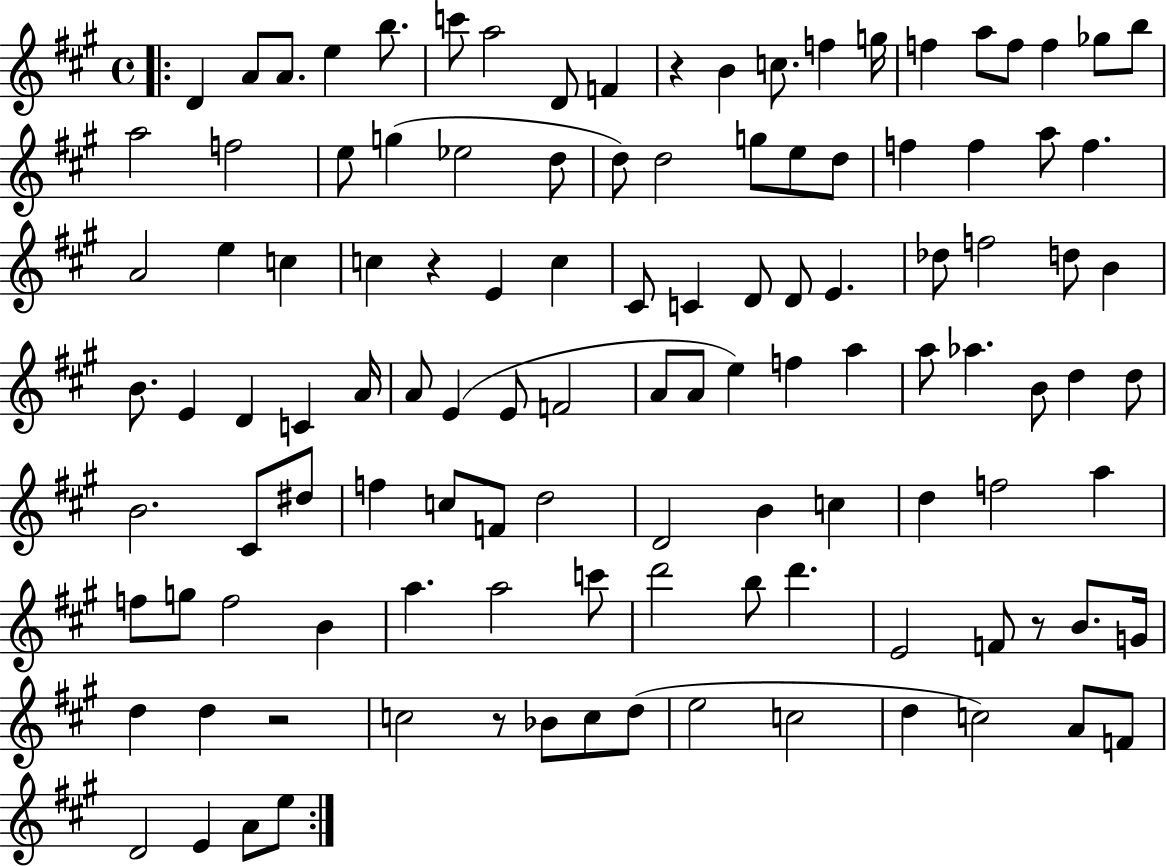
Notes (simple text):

D4/q A4/e A4/e. E5/q B5/e. C6/e A5/h D4/e F4/q R/q B4/q C5/e. F5/q G5/s F5/q A5/e F5/e F5/q Gb5/e B5/e A5/h F5/h E5/e G5/q Eb5/h D5/e D5/e D5/h G5/e E5/e D5/e F5/q F5/q A5/e F5/q. A4/h E5/q C5/q C5/q R/q E4/q C5/q C#4/e C4/q D4/e D4/e E4/q. Db5/e F5/h D5/e B4/q B4/e. E4/q D4/q C4/q A4/s A4/e E4/q E4/e F4/h A4/e A4/e E5/q F5/q A5/q A5/e Ab5/q. B4/e D5/q D5/e B4/h. C#4/e D#5/e F5/q C5/e F4/e D5/h D4/h B4/q C5/q D5/q F5/h A5/q F5/e G5/e F5/h B4/q A5/q. A5/h C6/e D6/h B5/e D6/q. E4/h F4/e R/e B4/e. G4/s D5/q D5/q R/h C5/h R/e Bb4/e C5/e D5/e E5/h C5/h D5/q C5/h A4/e F4/e D4/h E4/q A4/e E5/e